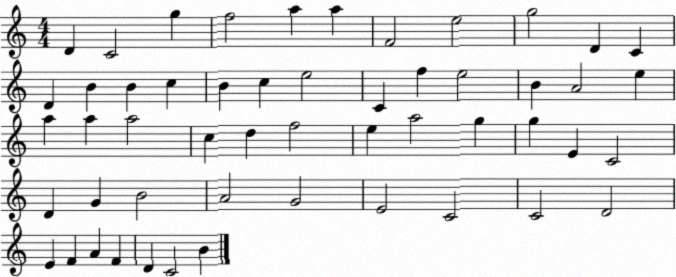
X:1
T:
M:4/4
L:1/8
K:C
D2 C4 g2 | f4 a2 a2 | F4 e4 | g4 D2 C2 |
D2 B2 B2 c2 | B2 c2 e4 | C2 f2 e4 | B2 A4 e2 |
a2 a2 a4 | c2 d2 f4 | e2 a4 g2 | g2 E2 C4 |
D2 G2 B4 | A4 G4 | E4 C4 | C4 D4 |
E2 F2 A2 F2 | D2 C4 B2 |]